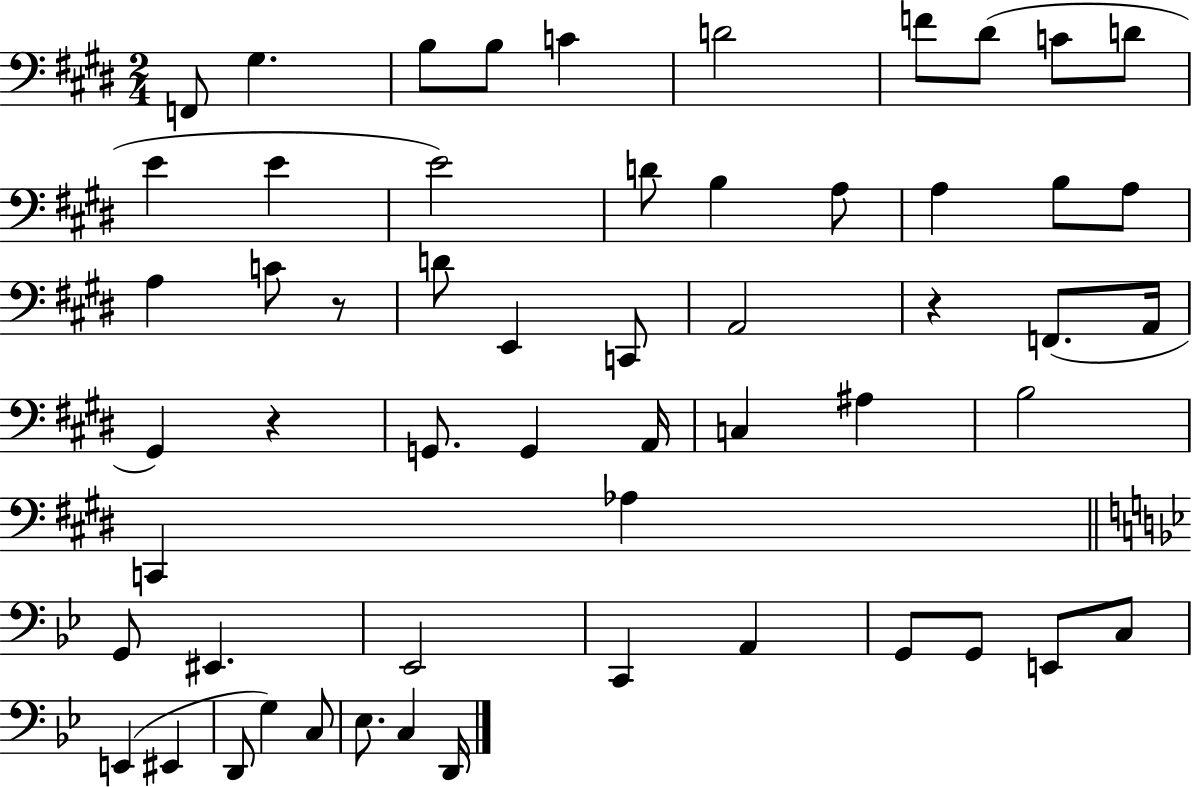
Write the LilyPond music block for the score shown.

{
  \clef bass
  \numericTimeSignature
  \time 2/4
  \key e \major
  f,8 gis4. | b8 b8 c'4 | d'2 | f'8 dis'8( c'8 d'8 | \break e'4 e'4 | e'2) | d'8 b4 a8 | a4 b8 a8 | \break a4 c'8 r8 | d'8 e,4 c,8 | a,2 | r4 f,8.( a,16 | \break gis,4) r4 | g,8. g,4 a,16 | c4 ais4 | b2 | \break c,4 aes4 | \bar "||" \break \key g \minor g,8 eis,4. | ees,2 | c,4 a,4 | g,8 g,8 e,8 c8 | \break e,4( eis,4 | d,8 g4) c8 | ees8. c4 d,16 | \bar "|."
}